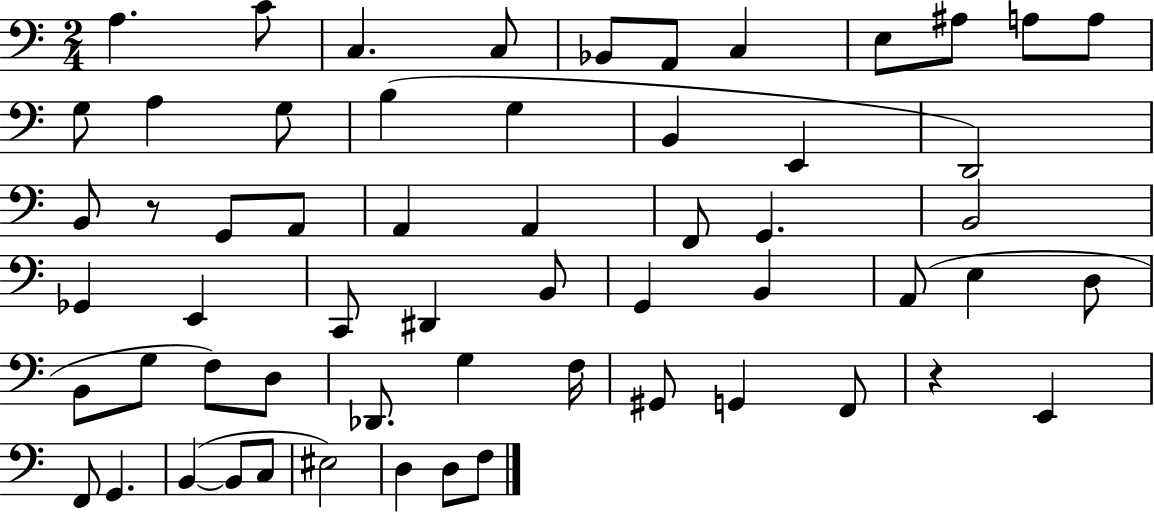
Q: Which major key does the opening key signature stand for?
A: C major